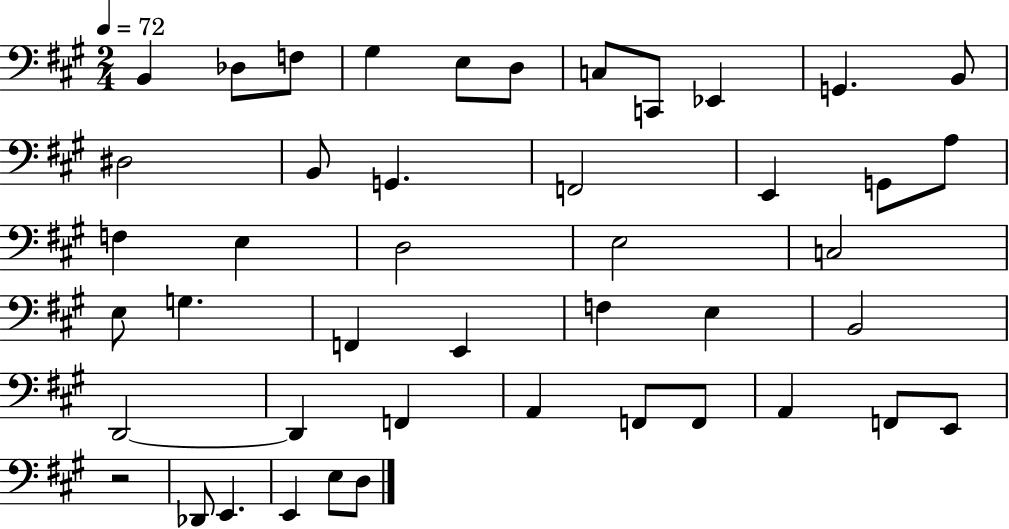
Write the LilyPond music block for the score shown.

{
  \clef bass
  \numericTimeSignature
  \time 2/4
  \key a \major
  \tempo 4 = 72
  b,4 des8 f8 | gis4 e8 d8 | c8 c,8 ees,4 | g,4. b,8 | \break dis2 | b,8 g,4. | f,2 | e,4 g,8 a8 | \break f4 e4 | d2 | e2 | c2 | \break e8 g4. | f,4 e,4 | f4 e4 | b,2 | \break d,2~ | d,4 f,4 | a,4 f,8 f,8 | a,4 f,8 e,8 | \break r2 | des,8 e,4. | e,4 e8 d8 | \bar "|."
}